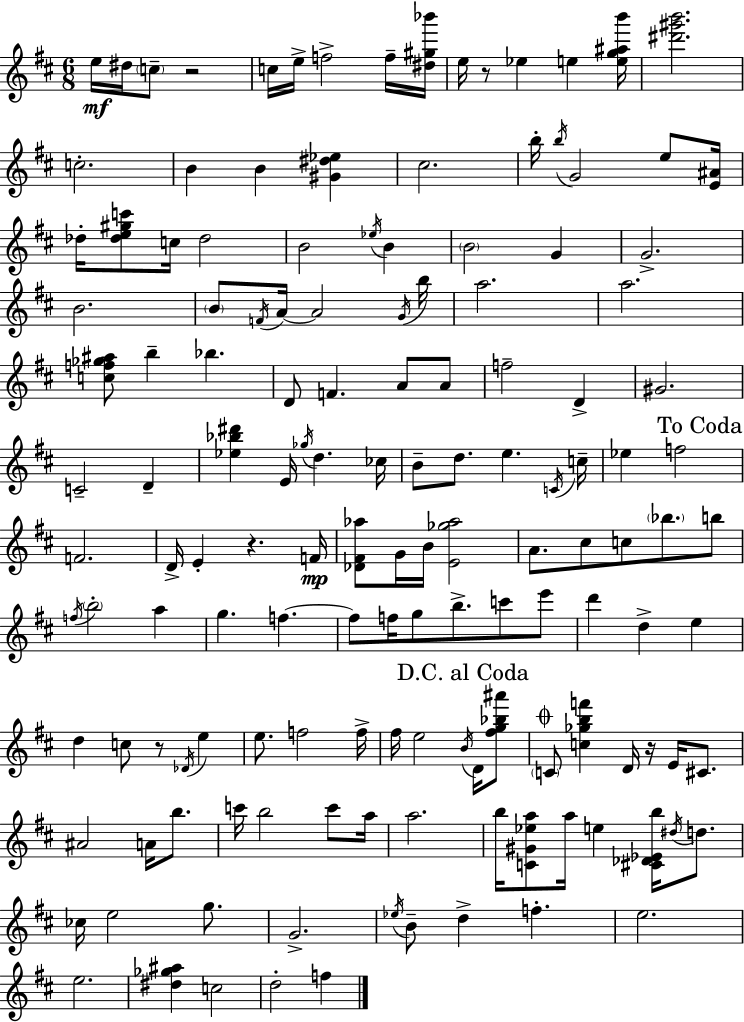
E5/s D#5/s C5/e R/h C5/s E5/s F5/h F5/s [D#5,G#5,Bb6]/s E5/s R/e Eb5/q E5/q [E5,G5,A#5,B6]/s [D#6,G#6,B6]/h. C5/h. B4/q B4/q [G#4,D#5,Eb5]/q C#5/h. B5/s {B5/s} G4/h E5/e [E4,A#4]/s Db5/s [Db5,E5,G#5,C6]/e C5/s Db5/h B4/h {Eb5/s} B4/q B4/h G4/q G4/h. B4/h. B4/e {F4/s} A4/s A4/h {G4/s} B5/s A5/h. A5/h. [C5,F5,Gb5,A#5]/e B5/q Bb5/q. D4/e F4/q. A4/e A4/e F5/h D4/q G#4/h. C4/h D4/q [Eb5,Bb5,D#6]/q E4/s {Gb5/s} D5/q. Cb5/s B4/e D5/e. E5/q. {C4/s} C5/s Eb5/q F5/h F4/h. D4/s E4/q R/q. F4/s [Db4,F#4,Ab5]/e G4/s B4/s [E4,Gb5,Ab5]/h A4/e. C#5/e C5/e Bb5/e. B5/e {F5/s} B5/h A5/q G5/q. F5/q. F5/e F5/s G5/e B5/e. C6/e E6/e D6/q D5/q E5/q D5/q C5/e R/e {Db4/s} E5/q E5/e. F5/h F5/s F#5/s E5/h {B4/s} D4/s [F#5,G5,Bb5,A#6]/e C4/e [C5,Gb5,B5,F6]/q D4/s R/s E4/s C#4/e. A#4/h A4/s B5/e. C6/s B5/h C6/e A5/s A5/h. B5/s [C4,G#4,Eb5,A5]/e A5/s E5/q [C#4,Db4,Eb4,B5]/s {D#5/s} D5/e. Cb5/s E5/h G5/e. G4/h. {Eb5/s} B4/e D5/q F5/q. E5/h. E5/h. [D#5,Gb5,A#5]/q C5/h D5/h F5/q